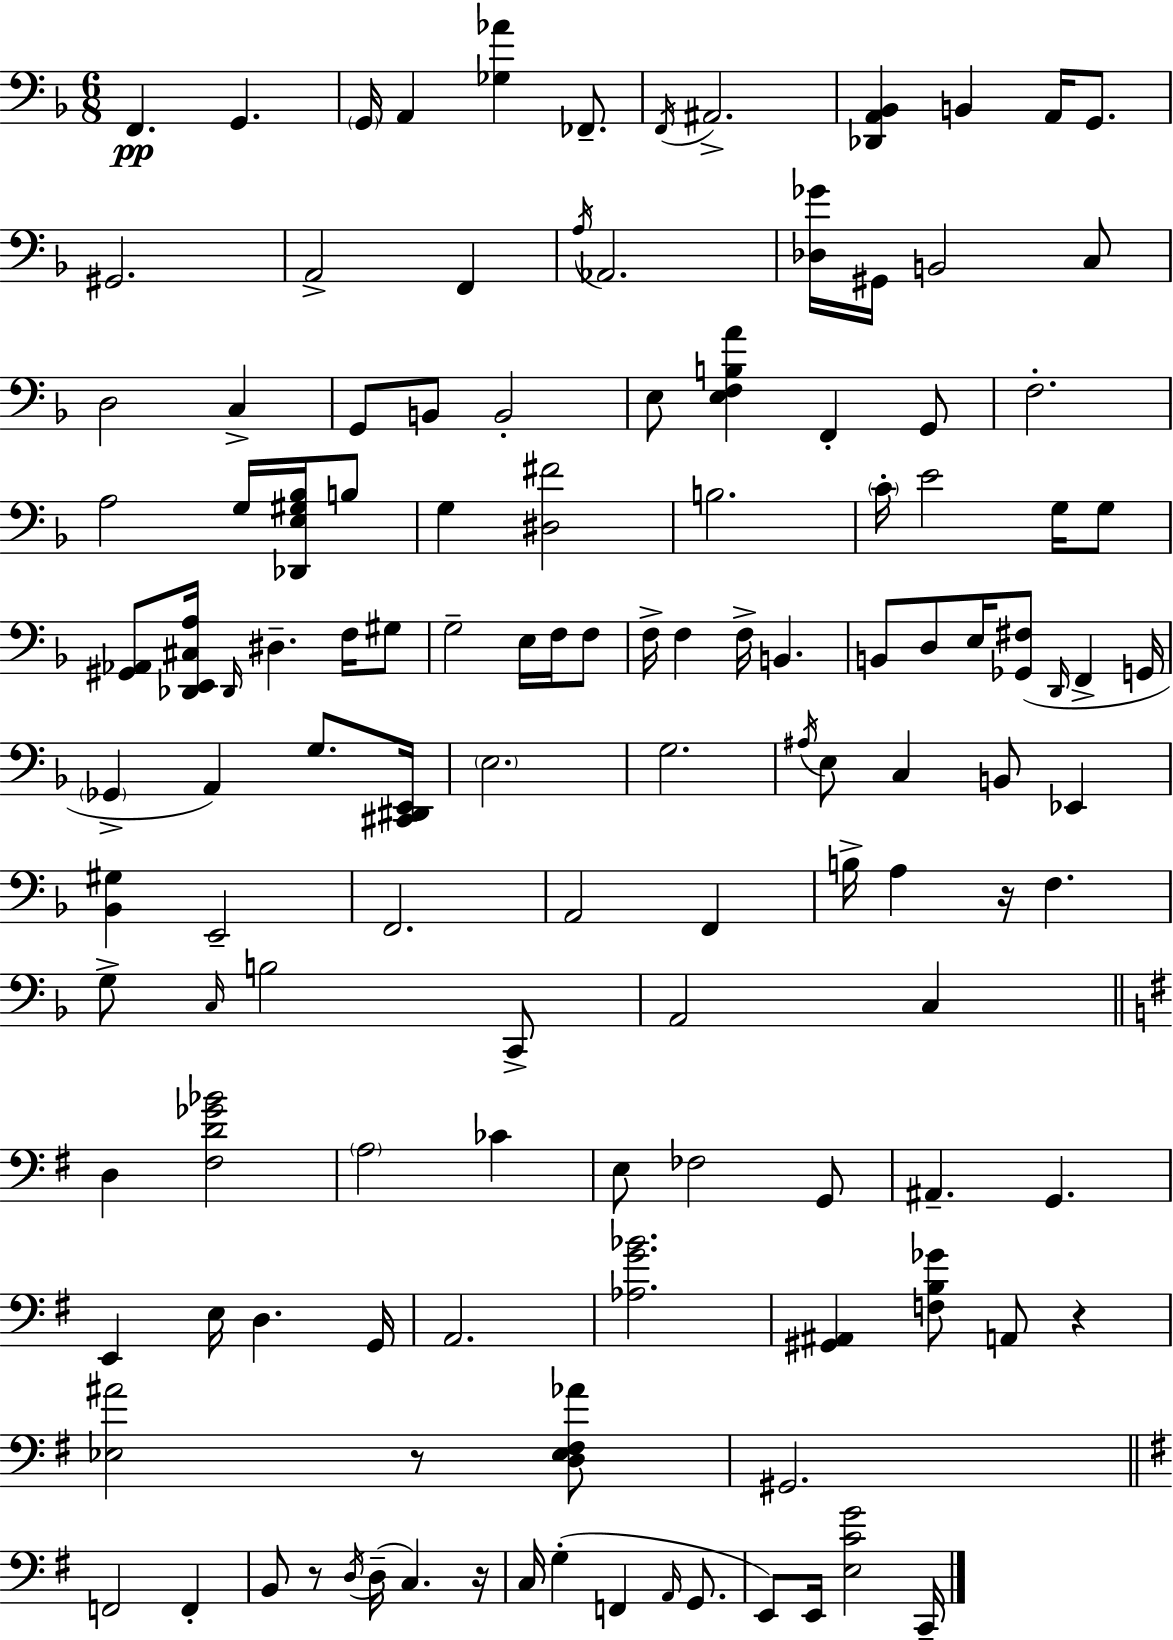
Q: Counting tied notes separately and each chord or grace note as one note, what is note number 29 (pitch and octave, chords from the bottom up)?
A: F2